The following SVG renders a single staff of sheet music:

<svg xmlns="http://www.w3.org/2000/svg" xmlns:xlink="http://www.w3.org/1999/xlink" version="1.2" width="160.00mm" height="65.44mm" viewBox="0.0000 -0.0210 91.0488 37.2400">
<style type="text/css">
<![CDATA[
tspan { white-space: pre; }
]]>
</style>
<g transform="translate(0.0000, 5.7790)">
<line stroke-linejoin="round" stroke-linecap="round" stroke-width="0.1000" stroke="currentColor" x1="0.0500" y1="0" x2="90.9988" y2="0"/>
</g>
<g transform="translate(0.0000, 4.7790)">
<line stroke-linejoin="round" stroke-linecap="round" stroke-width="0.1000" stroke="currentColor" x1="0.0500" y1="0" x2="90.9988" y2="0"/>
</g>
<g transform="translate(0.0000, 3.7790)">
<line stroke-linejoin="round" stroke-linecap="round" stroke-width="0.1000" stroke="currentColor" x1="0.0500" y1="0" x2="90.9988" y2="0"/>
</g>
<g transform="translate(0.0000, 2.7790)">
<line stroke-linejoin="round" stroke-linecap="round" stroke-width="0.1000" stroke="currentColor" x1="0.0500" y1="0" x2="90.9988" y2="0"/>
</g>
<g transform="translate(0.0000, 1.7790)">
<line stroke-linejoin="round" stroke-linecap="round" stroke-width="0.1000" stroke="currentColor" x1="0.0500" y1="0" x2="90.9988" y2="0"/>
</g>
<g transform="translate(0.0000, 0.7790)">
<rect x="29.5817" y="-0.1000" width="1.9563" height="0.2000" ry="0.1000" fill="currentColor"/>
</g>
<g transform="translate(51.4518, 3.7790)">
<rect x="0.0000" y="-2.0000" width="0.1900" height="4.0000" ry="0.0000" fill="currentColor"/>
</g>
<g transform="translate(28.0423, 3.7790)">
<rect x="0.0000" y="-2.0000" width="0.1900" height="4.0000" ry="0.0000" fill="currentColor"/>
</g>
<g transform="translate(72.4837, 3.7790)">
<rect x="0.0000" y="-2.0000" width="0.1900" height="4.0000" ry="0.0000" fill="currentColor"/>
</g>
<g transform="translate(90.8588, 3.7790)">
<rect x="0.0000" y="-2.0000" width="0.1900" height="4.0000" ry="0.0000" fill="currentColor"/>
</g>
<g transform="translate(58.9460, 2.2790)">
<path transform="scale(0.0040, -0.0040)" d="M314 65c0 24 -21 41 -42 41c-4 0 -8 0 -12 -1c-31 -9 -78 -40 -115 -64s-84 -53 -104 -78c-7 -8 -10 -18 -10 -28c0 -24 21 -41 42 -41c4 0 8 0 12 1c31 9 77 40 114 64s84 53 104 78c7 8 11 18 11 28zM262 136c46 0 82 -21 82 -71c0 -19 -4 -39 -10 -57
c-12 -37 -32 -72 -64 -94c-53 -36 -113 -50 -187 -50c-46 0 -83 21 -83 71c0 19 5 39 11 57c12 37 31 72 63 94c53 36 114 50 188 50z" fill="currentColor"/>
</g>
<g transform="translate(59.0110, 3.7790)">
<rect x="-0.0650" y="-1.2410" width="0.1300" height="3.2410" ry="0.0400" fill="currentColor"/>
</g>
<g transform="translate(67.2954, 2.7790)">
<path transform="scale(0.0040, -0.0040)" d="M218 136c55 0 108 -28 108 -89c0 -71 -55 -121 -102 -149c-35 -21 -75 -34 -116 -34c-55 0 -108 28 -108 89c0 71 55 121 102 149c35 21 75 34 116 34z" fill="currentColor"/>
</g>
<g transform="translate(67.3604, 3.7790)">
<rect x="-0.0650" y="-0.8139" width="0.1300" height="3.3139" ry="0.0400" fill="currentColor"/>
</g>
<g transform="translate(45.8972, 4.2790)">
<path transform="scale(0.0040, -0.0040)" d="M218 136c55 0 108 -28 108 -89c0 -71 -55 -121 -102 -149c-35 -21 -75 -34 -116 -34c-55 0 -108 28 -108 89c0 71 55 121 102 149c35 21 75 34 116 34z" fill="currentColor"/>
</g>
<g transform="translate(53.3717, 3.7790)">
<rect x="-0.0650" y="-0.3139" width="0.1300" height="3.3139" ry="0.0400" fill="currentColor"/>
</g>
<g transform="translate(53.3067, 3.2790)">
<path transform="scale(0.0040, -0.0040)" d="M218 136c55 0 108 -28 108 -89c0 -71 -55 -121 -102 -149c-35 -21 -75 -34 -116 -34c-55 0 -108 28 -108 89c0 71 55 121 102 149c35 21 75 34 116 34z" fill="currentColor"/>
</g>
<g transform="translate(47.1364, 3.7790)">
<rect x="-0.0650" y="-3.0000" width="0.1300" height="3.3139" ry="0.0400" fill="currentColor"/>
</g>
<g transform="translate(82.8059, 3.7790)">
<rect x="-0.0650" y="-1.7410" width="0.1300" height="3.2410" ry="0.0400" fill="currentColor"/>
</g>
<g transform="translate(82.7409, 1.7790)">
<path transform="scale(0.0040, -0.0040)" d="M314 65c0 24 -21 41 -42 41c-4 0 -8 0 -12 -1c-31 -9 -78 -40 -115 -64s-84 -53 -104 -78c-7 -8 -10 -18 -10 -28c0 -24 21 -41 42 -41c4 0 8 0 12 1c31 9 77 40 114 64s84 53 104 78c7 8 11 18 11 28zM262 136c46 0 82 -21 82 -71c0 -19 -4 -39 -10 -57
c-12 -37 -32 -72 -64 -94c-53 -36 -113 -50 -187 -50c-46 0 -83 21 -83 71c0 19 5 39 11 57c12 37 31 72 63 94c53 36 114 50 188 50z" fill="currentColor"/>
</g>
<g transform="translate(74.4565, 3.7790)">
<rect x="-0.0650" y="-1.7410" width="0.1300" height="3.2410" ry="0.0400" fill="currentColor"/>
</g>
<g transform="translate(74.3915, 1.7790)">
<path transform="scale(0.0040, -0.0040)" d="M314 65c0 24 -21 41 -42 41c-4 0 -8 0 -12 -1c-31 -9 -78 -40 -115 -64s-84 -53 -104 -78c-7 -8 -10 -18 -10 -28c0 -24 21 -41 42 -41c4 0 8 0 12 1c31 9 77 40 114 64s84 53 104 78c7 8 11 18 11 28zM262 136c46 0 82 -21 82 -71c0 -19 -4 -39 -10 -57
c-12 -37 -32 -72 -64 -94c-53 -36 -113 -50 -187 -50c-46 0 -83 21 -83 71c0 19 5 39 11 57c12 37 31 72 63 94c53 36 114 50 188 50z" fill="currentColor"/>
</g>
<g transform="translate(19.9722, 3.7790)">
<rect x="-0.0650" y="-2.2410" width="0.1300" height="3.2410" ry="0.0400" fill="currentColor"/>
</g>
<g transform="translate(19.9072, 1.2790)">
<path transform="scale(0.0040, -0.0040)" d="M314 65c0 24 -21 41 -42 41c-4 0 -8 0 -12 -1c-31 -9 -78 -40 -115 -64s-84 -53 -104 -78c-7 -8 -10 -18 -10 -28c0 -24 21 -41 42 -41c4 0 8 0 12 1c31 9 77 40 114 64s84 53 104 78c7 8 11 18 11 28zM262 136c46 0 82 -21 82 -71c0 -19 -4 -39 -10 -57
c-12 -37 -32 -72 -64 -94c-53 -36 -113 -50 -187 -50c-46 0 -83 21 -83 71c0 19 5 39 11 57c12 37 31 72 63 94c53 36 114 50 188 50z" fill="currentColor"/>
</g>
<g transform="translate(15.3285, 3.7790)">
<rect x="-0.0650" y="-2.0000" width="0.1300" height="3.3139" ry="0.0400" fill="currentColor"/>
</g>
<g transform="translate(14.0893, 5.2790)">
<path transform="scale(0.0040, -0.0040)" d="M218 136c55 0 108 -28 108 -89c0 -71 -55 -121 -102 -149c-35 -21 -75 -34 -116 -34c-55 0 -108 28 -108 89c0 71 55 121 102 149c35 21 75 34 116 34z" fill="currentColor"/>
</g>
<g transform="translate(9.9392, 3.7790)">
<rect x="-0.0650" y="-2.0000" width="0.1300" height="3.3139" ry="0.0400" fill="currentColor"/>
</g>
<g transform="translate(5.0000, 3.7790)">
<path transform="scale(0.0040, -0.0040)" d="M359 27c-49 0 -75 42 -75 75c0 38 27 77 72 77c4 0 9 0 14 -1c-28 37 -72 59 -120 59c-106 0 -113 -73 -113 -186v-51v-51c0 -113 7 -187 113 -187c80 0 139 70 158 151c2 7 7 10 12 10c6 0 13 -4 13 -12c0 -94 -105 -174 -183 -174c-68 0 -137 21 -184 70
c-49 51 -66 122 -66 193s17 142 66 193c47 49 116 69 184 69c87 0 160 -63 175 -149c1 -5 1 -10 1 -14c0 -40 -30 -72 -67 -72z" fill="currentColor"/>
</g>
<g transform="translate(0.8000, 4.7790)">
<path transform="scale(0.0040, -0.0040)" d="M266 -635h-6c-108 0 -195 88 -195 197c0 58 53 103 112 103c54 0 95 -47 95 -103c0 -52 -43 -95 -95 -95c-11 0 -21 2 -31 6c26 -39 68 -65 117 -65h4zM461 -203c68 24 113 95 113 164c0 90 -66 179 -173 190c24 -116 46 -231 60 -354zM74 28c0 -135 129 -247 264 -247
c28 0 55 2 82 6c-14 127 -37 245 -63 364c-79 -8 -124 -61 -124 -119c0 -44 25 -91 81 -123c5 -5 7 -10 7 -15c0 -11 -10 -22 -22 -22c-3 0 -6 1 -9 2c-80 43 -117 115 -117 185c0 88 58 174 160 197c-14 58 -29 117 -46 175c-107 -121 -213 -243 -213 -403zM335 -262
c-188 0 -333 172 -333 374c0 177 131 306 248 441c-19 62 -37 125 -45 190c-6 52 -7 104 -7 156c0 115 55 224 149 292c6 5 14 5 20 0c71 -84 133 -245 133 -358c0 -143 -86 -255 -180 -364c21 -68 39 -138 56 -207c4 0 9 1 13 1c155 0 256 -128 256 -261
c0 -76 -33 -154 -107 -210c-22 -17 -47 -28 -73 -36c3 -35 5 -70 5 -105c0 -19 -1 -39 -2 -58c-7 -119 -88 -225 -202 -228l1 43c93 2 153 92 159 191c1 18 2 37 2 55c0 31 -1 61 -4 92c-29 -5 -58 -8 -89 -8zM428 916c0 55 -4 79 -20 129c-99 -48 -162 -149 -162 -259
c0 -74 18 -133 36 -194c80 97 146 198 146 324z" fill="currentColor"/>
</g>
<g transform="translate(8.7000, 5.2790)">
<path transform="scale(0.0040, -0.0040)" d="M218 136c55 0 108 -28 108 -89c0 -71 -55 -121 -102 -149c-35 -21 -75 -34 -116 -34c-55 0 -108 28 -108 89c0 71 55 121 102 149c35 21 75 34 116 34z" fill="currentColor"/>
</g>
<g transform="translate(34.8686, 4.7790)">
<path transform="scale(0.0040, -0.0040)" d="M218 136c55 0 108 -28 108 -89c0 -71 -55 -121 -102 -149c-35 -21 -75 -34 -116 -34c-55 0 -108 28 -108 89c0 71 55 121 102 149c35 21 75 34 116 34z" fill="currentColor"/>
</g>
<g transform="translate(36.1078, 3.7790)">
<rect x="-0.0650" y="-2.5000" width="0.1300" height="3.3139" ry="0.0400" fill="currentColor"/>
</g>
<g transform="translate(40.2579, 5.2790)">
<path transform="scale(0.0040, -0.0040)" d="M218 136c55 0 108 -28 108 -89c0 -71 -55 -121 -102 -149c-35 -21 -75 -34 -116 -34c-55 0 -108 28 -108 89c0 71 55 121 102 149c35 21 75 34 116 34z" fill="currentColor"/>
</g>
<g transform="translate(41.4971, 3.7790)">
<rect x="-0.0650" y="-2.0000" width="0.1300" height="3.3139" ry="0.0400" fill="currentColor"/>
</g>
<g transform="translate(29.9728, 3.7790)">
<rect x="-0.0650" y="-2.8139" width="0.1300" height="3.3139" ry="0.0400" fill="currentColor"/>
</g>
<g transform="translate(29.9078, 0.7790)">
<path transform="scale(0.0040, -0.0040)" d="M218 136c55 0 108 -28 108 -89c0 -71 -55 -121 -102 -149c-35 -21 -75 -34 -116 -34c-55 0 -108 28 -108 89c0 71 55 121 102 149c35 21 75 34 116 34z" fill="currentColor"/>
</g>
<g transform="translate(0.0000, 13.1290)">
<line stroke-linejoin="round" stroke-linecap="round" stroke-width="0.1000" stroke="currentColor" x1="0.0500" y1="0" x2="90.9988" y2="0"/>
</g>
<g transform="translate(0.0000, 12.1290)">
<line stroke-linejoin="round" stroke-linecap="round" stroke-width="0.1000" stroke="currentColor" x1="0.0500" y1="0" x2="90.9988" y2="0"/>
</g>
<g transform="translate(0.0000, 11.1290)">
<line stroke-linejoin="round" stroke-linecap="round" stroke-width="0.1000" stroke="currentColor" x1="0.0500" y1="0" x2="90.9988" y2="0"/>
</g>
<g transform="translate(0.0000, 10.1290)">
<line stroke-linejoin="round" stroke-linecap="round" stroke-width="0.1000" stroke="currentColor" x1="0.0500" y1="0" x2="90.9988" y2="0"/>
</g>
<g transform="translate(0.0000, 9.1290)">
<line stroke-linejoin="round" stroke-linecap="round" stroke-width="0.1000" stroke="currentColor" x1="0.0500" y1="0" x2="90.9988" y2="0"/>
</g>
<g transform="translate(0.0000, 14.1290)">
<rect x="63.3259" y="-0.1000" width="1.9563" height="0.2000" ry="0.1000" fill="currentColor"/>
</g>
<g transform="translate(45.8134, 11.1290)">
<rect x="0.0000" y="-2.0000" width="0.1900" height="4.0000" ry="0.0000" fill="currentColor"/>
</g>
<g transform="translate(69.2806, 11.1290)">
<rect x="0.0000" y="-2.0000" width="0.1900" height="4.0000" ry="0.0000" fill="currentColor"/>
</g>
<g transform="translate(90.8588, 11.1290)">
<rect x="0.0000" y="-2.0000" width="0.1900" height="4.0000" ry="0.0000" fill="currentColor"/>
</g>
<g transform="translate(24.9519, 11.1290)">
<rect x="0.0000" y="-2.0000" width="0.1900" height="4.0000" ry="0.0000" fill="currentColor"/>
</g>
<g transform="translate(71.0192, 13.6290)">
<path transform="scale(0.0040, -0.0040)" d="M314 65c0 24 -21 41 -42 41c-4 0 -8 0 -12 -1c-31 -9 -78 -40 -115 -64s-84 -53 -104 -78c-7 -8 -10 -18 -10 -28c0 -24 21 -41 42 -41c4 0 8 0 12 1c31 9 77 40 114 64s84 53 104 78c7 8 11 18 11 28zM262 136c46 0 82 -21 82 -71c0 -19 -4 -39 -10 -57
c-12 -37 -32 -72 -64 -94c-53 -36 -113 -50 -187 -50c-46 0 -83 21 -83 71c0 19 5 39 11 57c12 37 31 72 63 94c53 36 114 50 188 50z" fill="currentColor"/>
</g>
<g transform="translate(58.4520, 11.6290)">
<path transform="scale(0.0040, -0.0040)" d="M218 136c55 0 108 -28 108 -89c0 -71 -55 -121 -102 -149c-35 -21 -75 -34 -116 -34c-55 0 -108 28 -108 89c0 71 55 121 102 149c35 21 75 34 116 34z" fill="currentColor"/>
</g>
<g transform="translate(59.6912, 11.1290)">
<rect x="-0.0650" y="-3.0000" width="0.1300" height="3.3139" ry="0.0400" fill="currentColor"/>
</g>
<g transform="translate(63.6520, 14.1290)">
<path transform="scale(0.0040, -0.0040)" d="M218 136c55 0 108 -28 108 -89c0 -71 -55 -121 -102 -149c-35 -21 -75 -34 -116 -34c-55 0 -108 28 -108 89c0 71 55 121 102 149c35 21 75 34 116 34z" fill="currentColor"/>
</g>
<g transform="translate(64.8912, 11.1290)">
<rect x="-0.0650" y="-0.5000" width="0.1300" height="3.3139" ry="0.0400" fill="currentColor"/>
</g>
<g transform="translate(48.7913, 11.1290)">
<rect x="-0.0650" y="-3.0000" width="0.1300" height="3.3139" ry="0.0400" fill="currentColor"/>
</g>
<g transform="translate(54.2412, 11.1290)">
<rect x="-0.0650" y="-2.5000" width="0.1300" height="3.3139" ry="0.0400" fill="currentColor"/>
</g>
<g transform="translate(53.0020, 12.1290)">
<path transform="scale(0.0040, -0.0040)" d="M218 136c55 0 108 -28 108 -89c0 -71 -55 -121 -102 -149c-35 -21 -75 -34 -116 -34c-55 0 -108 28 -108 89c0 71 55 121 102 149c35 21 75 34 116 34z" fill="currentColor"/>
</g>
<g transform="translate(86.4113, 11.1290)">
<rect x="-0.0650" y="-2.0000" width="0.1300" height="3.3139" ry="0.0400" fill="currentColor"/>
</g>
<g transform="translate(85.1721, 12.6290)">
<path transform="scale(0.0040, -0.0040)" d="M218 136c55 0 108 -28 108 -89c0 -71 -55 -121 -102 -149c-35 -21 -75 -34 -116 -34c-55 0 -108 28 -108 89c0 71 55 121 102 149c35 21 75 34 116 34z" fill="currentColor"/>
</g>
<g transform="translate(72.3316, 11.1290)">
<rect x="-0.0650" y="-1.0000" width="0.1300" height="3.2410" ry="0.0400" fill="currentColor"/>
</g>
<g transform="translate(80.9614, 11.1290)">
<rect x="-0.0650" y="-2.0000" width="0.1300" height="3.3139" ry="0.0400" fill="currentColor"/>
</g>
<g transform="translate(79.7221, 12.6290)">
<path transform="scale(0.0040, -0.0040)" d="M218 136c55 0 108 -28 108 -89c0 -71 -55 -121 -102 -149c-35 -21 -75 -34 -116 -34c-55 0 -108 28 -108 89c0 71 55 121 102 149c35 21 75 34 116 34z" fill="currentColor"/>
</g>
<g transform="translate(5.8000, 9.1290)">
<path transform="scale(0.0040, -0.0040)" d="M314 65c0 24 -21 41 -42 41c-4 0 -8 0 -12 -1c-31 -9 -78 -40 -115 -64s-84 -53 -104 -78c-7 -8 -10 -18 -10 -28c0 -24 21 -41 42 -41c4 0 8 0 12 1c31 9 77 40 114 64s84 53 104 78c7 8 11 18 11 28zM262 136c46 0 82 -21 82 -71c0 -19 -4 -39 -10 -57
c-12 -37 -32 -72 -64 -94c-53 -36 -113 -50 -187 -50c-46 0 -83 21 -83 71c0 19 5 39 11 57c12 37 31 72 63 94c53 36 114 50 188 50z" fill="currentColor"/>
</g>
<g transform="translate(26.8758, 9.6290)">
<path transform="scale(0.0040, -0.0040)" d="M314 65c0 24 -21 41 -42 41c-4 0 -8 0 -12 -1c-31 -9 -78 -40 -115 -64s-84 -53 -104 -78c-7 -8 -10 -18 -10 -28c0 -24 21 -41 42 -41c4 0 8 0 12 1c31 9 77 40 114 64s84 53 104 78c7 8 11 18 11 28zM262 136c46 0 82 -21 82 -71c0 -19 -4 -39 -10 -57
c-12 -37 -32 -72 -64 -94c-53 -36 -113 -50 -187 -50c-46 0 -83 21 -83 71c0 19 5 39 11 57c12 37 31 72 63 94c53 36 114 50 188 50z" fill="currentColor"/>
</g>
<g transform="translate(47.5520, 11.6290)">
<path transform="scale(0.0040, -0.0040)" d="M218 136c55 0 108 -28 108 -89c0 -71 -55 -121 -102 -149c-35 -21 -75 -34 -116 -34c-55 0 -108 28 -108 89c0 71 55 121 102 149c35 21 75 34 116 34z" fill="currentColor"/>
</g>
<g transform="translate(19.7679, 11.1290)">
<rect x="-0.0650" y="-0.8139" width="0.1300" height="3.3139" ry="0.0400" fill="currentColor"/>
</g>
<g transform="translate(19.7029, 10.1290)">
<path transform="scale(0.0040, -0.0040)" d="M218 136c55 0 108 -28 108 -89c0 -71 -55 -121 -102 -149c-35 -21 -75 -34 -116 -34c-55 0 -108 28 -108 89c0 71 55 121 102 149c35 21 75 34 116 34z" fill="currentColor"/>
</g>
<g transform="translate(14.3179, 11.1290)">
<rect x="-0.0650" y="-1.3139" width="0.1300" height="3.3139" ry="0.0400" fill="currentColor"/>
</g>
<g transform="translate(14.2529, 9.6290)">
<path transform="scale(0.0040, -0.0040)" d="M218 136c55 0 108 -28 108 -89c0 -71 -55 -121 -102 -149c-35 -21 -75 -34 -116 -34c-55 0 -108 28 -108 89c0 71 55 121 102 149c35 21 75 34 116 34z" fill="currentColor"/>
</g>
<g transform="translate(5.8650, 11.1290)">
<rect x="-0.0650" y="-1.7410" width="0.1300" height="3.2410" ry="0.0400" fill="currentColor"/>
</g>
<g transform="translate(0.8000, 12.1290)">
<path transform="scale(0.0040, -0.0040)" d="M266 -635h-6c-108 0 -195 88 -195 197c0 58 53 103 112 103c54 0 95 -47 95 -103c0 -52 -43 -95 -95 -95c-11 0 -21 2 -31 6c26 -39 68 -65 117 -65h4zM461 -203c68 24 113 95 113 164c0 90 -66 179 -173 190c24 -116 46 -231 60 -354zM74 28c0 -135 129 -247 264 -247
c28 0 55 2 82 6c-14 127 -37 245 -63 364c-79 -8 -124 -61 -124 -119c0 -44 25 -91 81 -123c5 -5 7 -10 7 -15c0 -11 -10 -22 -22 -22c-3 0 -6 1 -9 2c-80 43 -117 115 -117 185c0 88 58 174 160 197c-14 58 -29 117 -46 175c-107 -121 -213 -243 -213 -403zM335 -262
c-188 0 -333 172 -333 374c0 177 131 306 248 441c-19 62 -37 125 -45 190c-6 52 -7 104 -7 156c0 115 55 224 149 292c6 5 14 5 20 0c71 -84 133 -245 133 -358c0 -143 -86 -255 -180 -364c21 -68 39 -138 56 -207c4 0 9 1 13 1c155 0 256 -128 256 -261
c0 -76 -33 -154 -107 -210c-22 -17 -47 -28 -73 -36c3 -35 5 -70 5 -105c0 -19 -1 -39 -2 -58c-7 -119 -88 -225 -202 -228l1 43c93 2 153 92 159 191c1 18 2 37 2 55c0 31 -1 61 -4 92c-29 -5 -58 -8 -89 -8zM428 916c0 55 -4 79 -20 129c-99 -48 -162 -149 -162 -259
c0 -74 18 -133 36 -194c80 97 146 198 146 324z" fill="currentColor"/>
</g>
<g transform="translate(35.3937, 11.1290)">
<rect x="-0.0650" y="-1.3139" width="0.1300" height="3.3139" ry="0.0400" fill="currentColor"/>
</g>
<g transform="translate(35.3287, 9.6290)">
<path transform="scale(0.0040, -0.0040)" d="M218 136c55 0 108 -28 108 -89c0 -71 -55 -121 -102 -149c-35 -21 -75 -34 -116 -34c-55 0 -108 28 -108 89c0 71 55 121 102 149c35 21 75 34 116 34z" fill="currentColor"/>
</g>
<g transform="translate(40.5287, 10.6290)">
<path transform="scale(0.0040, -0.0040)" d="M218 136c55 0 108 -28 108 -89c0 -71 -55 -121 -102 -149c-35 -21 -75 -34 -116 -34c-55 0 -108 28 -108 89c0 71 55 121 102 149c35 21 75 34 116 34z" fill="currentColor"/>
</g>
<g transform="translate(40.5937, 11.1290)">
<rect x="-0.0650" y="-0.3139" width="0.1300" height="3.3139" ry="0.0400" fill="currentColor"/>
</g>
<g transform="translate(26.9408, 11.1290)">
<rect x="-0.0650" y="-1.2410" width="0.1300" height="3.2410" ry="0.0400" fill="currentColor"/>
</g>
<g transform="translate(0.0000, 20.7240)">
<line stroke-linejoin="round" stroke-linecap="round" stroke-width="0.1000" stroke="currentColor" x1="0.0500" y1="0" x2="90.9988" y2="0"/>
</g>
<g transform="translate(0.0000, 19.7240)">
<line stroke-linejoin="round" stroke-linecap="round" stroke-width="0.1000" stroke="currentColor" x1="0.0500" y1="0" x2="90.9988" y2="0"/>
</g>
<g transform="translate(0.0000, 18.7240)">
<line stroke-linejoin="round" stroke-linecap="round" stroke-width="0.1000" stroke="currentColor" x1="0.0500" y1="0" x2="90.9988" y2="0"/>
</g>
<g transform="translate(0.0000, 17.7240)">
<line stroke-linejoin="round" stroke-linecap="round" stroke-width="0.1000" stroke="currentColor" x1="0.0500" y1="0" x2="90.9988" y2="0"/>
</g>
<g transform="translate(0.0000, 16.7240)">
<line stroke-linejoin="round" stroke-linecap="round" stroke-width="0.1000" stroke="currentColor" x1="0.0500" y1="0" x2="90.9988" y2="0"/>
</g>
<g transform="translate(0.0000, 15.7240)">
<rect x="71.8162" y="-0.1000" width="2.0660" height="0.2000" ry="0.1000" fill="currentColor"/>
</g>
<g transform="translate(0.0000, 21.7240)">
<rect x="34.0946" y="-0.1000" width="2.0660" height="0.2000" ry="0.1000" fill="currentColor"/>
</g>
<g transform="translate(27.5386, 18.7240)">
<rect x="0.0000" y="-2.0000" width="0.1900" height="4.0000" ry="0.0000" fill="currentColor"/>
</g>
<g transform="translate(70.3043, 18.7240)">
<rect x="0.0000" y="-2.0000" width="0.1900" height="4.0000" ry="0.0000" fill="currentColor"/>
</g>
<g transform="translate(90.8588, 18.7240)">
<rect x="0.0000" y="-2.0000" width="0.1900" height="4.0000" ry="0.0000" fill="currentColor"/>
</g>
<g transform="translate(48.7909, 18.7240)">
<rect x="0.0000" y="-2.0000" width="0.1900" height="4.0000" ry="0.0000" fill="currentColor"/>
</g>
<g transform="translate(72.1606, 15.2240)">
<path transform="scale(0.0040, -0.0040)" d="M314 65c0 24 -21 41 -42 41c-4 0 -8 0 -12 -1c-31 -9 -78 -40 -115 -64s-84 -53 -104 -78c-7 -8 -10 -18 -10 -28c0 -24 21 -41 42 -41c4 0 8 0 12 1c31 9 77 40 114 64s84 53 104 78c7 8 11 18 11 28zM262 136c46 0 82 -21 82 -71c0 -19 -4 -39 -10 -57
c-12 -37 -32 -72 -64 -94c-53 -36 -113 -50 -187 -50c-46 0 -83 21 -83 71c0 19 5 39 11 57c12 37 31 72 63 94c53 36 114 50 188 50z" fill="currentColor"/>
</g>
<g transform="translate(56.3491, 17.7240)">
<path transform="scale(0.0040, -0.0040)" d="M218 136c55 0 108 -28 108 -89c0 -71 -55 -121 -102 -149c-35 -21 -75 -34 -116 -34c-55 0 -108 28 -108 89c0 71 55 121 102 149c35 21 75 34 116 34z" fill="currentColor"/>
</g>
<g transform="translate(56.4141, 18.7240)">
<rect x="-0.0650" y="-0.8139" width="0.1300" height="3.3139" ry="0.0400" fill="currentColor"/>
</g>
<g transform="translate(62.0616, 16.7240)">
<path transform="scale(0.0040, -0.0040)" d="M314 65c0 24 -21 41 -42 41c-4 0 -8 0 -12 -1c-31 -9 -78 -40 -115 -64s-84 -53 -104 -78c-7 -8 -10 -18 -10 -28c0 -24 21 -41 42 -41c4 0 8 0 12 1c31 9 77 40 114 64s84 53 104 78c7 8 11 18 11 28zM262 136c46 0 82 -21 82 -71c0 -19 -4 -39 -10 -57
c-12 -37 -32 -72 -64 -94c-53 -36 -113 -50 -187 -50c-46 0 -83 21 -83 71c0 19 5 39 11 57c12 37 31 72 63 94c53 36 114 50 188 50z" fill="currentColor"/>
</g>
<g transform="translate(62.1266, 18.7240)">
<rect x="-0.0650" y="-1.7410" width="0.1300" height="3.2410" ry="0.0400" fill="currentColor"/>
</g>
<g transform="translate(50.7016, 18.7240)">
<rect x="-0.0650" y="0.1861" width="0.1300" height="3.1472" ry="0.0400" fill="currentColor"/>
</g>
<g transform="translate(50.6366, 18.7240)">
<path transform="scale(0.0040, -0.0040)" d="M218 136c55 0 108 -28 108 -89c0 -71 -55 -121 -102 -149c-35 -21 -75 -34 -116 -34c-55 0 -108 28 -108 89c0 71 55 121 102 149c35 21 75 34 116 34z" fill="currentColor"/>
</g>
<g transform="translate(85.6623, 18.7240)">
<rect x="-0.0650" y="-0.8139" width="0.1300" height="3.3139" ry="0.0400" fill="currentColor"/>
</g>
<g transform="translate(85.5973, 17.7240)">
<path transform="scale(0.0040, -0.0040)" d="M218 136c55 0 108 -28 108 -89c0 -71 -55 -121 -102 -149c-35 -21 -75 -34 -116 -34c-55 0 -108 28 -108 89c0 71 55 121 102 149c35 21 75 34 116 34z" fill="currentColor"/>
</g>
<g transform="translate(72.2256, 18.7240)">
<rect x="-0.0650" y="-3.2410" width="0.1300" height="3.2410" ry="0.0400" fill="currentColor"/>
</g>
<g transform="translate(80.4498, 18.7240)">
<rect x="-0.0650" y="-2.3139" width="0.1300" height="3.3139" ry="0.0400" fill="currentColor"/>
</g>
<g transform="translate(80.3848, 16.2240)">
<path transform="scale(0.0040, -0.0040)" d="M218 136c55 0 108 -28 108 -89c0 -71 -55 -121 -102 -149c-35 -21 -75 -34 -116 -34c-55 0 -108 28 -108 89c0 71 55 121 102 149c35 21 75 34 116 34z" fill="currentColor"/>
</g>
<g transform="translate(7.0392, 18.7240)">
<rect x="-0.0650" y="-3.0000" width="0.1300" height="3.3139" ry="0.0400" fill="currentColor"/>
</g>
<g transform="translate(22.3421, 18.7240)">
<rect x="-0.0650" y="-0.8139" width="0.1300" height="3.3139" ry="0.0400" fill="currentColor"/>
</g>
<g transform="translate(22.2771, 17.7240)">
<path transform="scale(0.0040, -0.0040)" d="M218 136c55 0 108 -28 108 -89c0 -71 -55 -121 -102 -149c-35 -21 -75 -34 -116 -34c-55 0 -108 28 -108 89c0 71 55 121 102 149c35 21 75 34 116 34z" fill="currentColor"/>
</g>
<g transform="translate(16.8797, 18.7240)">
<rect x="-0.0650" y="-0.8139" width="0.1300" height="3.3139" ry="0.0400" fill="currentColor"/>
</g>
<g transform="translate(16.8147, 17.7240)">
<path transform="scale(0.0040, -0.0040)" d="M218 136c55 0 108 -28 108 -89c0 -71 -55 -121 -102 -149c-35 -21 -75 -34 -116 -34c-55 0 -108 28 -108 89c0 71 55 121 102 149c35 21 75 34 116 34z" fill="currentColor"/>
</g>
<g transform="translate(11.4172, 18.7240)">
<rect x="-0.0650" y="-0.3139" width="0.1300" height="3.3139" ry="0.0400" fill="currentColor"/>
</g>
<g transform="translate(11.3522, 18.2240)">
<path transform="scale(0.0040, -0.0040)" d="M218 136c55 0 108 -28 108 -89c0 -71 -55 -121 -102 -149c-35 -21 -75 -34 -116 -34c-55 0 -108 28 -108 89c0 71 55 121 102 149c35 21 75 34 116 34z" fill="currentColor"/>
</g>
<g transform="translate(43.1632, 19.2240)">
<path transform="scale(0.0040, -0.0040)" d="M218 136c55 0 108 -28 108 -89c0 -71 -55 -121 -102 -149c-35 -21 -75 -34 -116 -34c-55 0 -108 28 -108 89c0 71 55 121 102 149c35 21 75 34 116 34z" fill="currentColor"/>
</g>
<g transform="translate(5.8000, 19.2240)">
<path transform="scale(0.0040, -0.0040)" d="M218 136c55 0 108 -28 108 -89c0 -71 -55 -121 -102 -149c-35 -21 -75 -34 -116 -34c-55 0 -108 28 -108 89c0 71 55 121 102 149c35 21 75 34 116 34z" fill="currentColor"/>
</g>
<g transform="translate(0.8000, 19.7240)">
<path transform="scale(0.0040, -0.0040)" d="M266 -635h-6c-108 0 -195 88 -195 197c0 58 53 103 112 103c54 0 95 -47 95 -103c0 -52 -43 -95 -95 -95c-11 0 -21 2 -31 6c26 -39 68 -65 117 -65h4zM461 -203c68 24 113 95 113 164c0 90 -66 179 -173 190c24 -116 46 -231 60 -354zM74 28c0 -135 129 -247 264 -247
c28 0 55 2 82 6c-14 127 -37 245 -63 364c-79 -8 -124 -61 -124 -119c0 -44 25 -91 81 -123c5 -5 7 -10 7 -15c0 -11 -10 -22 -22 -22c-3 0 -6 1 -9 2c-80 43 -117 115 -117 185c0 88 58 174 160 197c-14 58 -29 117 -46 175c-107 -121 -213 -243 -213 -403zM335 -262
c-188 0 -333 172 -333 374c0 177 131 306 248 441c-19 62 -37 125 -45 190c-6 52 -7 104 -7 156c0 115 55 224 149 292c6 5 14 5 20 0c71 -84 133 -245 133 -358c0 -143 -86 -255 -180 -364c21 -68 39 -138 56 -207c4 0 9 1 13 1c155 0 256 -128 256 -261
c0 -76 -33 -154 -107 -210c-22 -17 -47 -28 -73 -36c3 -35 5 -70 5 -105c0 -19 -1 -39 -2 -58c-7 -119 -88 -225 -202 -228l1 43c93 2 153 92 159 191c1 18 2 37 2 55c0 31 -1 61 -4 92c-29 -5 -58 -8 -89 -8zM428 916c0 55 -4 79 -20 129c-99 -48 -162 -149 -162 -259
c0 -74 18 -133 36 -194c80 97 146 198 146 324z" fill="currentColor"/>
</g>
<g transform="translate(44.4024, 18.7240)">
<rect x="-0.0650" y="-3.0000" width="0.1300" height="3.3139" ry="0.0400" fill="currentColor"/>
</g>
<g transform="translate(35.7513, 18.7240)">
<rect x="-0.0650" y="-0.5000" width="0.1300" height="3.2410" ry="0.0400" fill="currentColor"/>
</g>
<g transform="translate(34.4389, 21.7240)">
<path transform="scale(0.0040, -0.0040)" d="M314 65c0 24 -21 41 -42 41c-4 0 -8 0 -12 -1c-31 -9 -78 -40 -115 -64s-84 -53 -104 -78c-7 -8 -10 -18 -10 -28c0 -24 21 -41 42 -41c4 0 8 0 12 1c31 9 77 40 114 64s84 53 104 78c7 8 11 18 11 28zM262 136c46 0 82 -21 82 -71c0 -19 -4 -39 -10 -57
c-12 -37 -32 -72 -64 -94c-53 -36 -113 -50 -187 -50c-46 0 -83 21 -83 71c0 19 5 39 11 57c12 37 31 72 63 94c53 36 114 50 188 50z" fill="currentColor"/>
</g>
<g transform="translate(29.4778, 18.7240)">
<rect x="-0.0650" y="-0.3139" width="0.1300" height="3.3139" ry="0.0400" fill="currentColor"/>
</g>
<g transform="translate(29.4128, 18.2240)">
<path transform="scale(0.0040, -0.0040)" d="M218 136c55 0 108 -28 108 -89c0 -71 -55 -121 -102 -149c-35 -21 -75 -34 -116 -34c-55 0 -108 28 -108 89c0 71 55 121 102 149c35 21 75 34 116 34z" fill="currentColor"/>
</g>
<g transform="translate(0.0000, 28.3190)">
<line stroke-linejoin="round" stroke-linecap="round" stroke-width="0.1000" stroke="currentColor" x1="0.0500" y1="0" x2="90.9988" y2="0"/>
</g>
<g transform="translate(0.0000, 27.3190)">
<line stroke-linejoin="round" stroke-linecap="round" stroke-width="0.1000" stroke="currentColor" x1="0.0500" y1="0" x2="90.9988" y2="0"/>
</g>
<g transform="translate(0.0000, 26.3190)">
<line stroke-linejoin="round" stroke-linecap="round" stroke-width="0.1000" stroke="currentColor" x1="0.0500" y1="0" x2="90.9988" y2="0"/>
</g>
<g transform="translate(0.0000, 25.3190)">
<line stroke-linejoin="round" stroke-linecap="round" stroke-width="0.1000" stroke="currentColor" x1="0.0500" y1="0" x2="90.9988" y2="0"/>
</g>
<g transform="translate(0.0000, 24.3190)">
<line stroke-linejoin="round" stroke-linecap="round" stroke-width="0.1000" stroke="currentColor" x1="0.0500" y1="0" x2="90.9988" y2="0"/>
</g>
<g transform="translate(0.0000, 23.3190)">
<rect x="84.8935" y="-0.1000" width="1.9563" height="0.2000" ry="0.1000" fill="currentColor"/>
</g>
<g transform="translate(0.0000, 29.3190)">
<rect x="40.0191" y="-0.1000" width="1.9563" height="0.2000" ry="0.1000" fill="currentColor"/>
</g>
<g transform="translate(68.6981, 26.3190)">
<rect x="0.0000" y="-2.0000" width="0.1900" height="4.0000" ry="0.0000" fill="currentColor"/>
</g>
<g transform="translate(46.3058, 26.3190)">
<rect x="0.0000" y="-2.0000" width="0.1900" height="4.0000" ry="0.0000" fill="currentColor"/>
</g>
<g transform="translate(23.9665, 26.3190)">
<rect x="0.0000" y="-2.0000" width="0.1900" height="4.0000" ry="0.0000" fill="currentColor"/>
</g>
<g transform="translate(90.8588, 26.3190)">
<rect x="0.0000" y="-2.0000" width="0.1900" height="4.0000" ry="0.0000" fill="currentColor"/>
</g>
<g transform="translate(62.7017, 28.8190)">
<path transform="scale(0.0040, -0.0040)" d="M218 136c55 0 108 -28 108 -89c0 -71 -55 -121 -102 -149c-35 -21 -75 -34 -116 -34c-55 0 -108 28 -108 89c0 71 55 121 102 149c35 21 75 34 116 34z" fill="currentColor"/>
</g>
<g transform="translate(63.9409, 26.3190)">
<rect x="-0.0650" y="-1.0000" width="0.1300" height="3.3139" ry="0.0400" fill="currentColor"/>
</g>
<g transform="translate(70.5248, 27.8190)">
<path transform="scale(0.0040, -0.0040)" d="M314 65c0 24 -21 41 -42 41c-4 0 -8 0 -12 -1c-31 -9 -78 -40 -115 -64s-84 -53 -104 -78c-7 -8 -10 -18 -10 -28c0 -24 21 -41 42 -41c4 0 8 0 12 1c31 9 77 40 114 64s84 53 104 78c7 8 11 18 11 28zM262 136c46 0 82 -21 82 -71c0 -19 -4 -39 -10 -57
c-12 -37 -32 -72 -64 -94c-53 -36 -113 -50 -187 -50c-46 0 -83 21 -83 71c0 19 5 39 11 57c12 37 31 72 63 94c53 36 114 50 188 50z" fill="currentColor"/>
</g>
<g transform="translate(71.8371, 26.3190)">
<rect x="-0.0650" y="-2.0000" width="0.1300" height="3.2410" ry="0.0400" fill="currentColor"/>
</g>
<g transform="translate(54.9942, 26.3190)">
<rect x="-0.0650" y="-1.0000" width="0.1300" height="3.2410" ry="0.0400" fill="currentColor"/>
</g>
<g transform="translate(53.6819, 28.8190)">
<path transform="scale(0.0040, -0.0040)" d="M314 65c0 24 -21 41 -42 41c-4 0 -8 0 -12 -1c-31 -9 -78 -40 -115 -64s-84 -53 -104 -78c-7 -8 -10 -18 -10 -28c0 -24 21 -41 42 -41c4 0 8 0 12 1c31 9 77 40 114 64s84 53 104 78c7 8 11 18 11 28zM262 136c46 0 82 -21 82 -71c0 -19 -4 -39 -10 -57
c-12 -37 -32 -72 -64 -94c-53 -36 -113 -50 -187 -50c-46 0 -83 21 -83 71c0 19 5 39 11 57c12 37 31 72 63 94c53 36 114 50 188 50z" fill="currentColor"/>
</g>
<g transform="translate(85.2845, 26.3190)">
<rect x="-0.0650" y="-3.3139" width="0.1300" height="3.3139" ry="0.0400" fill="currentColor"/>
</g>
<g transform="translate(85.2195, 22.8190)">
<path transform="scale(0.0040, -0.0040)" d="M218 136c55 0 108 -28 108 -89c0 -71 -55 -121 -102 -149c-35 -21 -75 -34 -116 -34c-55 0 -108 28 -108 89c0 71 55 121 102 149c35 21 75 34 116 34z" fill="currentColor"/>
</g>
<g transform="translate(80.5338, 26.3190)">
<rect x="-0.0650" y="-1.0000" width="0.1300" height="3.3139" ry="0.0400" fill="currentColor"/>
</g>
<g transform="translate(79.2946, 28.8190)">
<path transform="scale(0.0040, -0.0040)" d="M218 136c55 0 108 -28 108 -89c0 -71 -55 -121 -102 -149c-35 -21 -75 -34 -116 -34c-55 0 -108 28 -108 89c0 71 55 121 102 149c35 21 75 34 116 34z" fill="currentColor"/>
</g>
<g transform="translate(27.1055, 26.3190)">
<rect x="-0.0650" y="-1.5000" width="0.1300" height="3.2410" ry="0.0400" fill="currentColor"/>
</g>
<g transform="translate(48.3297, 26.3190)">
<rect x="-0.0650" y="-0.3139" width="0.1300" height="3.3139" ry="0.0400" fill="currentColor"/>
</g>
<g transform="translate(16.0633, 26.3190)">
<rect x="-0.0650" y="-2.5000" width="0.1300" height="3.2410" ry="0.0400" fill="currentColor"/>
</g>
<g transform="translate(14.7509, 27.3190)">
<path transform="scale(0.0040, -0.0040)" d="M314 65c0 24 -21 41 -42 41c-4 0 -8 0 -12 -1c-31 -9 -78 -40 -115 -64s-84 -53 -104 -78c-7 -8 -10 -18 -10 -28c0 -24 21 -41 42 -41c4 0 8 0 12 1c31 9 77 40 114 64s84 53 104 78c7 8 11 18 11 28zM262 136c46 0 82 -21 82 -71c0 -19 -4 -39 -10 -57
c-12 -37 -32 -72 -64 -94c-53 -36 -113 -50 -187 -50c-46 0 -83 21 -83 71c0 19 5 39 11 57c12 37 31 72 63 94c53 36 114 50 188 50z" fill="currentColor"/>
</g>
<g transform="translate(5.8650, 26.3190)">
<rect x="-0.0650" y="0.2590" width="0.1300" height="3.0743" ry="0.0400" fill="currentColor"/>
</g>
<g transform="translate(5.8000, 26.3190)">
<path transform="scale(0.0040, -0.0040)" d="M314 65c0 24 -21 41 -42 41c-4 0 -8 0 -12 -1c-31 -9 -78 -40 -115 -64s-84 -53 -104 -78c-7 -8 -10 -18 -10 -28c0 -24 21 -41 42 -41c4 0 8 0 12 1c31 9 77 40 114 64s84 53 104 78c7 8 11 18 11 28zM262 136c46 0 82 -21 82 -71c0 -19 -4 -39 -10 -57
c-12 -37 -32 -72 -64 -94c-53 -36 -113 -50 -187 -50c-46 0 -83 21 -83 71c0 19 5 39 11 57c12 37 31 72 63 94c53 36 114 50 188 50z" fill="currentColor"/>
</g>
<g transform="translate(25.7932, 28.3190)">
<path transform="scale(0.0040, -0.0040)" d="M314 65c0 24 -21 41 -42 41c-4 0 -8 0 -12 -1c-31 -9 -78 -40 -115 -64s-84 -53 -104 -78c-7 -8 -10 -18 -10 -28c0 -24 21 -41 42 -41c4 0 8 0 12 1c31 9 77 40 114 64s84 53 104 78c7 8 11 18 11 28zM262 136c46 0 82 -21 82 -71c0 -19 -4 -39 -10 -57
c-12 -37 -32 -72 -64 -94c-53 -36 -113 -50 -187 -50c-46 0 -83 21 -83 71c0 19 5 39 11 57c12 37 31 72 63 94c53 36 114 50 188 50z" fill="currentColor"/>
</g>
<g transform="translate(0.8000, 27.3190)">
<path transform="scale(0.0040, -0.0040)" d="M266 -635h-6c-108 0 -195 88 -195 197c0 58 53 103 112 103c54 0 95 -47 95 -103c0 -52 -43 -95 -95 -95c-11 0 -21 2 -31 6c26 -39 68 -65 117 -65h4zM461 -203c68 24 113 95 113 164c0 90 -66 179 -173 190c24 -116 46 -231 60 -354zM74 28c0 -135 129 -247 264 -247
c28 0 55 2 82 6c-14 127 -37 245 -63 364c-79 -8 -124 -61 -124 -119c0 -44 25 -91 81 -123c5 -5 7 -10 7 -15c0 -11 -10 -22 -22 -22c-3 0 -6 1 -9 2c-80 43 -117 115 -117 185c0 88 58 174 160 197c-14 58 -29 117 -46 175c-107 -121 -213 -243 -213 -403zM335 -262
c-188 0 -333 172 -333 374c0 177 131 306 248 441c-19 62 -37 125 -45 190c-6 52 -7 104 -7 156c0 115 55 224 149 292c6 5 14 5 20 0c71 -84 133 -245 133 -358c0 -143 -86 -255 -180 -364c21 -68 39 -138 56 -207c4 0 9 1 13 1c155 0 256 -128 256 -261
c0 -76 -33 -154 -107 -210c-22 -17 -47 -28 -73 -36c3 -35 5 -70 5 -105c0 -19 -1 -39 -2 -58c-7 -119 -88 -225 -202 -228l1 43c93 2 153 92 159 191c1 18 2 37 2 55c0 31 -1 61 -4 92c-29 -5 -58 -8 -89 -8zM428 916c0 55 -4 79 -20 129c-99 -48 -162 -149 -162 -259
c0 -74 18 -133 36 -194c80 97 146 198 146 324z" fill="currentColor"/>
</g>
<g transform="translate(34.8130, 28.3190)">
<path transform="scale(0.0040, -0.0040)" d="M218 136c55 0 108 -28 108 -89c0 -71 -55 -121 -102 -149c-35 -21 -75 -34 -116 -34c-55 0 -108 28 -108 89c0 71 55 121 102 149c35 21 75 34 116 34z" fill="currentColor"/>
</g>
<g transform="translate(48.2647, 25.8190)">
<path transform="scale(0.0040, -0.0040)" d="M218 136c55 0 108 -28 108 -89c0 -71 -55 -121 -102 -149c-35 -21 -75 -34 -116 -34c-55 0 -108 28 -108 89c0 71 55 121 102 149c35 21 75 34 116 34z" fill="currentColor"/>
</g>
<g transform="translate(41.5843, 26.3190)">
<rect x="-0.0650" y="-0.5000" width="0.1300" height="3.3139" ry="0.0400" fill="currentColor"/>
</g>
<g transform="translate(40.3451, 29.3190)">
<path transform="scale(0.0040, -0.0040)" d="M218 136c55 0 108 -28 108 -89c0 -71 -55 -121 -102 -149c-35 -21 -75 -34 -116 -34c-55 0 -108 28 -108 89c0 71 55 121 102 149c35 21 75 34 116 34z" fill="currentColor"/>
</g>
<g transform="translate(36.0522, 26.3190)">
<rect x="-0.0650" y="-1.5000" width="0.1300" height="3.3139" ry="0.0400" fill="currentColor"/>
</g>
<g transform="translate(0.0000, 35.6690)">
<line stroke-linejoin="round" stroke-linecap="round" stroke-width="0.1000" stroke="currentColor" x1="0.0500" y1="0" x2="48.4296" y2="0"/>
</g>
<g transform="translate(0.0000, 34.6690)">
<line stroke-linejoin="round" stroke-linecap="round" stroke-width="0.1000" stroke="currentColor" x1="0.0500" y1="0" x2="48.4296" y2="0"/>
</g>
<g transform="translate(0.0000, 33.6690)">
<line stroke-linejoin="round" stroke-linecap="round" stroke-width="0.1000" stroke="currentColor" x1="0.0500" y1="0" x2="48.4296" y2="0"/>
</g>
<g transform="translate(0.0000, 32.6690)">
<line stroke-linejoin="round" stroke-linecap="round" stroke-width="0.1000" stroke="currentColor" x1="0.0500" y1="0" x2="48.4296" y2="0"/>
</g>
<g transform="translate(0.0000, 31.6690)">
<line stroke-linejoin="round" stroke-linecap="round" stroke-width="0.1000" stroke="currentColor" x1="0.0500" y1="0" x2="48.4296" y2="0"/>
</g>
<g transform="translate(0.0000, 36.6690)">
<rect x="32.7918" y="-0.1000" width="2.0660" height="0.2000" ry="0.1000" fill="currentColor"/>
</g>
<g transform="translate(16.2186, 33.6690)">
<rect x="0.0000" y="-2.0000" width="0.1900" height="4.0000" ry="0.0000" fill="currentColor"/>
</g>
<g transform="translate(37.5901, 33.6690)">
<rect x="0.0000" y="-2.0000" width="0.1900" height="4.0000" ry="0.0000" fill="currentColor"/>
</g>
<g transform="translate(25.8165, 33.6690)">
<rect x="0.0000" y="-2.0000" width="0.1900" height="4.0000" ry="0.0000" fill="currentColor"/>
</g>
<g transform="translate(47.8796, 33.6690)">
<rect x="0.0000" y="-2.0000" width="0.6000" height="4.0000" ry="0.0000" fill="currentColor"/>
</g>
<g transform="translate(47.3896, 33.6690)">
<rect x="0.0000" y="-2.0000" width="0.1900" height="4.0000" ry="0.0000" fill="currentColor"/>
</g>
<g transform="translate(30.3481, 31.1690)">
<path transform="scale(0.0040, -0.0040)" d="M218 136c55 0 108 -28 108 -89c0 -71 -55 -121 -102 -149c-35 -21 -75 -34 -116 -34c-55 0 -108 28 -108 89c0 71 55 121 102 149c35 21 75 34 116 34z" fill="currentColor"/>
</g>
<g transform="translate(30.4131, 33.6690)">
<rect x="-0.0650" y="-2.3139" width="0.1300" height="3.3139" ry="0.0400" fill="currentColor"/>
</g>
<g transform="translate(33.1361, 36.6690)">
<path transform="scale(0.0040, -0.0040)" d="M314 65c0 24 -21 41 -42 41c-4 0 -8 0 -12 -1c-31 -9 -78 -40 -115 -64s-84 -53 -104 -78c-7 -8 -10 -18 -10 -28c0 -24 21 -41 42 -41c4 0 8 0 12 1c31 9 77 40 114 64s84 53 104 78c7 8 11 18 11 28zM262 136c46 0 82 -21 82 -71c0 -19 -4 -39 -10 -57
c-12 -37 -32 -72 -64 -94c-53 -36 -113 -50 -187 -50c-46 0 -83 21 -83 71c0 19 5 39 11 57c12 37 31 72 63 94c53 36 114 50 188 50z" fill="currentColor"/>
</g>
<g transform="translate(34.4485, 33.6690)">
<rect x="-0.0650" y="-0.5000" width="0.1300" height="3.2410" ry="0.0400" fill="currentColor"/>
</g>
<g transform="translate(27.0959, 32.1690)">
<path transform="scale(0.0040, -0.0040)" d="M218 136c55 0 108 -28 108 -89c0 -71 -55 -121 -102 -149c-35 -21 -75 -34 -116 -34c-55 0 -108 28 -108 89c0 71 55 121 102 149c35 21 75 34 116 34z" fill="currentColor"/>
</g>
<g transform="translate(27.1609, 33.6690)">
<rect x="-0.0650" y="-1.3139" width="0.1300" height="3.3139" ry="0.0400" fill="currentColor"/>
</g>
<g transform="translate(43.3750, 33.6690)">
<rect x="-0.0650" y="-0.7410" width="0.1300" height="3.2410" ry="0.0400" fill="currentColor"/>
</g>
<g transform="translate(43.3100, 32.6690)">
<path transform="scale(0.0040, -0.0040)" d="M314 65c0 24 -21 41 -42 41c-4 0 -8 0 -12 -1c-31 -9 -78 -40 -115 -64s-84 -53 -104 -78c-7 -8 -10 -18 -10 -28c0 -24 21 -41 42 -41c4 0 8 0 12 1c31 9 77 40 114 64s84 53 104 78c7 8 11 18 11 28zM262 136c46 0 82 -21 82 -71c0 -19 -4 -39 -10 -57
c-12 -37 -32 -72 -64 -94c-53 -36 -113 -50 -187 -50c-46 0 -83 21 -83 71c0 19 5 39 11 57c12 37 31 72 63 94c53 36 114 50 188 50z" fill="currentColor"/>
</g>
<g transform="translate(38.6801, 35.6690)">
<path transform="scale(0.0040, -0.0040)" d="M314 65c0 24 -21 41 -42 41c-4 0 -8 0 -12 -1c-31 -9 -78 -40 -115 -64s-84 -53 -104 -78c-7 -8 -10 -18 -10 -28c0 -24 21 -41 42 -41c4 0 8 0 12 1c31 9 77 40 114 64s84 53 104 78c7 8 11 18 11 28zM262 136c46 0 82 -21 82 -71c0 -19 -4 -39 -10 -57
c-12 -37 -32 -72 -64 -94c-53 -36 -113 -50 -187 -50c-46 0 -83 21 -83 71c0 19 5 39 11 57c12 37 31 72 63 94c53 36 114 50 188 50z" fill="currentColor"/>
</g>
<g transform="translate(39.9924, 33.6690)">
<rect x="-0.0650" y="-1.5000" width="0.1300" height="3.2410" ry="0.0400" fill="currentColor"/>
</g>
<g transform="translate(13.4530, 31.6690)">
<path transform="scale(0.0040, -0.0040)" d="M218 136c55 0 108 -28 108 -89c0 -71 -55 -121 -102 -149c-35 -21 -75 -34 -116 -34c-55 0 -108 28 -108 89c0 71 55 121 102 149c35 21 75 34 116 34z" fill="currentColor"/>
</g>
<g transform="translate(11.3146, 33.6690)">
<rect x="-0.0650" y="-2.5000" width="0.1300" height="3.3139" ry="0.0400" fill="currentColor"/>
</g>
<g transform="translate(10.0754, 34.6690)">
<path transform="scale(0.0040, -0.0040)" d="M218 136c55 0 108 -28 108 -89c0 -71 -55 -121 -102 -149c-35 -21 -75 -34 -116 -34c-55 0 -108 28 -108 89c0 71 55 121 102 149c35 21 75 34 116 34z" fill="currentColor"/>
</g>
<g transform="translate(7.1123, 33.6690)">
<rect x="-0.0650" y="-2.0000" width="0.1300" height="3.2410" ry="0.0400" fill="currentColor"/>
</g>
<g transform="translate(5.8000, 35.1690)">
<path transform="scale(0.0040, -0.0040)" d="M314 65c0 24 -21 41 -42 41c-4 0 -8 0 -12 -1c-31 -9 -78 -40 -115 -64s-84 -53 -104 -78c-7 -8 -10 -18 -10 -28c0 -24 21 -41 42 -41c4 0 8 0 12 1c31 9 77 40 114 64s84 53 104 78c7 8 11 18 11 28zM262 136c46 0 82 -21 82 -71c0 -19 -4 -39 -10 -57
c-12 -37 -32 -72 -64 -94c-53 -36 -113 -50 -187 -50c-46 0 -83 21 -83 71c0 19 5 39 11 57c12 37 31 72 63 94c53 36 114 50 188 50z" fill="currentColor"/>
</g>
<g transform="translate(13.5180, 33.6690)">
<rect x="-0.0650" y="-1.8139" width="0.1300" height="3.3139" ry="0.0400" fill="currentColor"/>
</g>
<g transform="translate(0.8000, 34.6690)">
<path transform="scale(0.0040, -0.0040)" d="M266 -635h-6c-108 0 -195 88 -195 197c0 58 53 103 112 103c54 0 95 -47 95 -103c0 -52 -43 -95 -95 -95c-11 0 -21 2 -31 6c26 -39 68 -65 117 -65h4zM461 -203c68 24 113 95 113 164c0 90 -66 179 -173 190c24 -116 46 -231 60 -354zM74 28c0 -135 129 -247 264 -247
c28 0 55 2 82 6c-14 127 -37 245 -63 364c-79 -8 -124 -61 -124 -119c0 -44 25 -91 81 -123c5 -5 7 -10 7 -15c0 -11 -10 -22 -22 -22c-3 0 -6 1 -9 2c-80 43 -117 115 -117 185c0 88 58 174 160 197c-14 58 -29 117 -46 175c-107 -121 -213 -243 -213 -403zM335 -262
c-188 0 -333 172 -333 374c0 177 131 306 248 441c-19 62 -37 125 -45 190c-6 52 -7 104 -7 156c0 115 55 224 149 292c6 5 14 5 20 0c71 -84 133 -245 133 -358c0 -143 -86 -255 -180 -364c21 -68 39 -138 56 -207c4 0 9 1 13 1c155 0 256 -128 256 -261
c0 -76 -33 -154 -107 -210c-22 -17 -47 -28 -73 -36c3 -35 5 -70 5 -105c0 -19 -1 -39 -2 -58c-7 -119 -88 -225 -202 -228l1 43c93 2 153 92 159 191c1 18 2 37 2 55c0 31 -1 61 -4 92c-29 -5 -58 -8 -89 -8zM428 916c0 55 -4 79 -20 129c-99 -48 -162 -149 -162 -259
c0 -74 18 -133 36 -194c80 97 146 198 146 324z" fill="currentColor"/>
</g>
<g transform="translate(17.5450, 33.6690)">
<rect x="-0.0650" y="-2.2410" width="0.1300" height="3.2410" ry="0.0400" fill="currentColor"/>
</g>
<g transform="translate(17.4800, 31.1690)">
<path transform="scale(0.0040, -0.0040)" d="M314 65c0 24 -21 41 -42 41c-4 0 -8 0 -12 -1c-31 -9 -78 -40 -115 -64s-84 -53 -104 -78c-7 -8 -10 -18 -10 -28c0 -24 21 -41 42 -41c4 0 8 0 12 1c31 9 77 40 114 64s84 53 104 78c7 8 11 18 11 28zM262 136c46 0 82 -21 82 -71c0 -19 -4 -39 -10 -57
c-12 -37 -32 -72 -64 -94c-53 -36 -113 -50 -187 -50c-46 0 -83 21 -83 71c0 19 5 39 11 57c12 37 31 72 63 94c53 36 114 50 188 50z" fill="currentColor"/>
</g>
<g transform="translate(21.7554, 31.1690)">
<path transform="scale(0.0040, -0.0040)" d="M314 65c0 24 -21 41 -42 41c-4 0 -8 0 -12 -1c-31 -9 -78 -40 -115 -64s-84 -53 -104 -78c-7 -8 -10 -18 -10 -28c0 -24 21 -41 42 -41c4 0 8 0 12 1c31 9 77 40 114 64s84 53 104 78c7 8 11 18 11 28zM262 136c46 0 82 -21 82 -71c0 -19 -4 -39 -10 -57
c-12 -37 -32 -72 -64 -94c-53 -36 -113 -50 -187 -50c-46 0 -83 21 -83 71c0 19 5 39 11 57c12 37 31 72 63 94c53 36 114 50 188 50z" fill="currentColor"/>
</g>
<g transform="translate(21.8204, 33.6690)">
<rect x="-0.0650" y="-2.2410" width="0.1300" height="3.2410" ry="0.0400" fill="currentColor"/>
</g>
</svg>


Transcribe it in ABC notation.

X:1
T:
M:C
L:1/8
K:C
F2 F2 g4 | a2 G2 F2 A2 | c2 e4 d2 | f4 f4 |
f4 e2 d2 | e4 e2 c2 | A2 G2 A2 C2 | D4 F2 F2 |
A2 c2 d2 d2 | c2 C4 A2 | B2 d2 f4 | b4 g2 d2 |
B4 G4 | E4 E2 C2 | c2 D4 D2 | F4 D2 b2 |
F4 G2 f2 | g4 g4 | e2 g2 C4 | E4 d4 |]